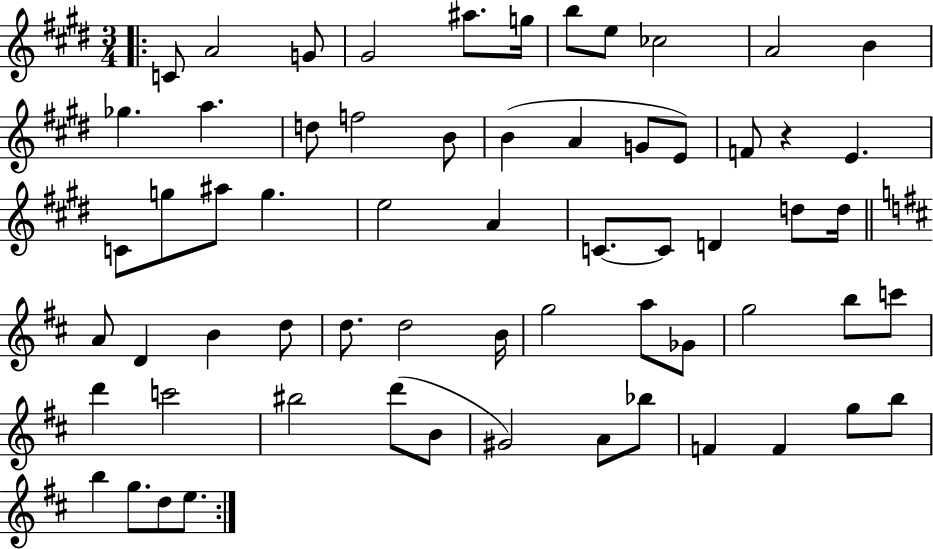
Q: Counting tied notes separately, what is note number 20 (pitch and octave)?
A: E4